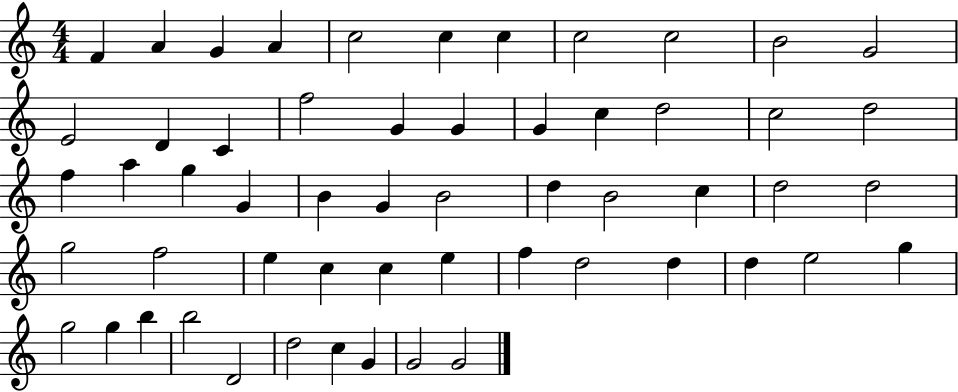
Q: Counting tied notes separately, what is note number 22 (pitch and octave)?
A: D5